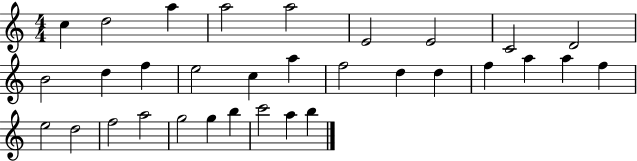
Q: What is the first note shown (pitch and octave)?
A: C5